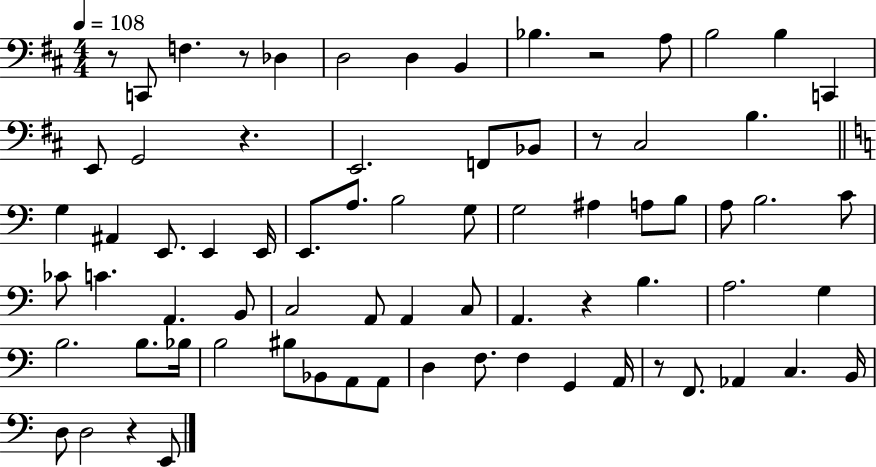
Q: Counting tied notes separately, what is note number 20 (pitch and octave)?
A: A#2